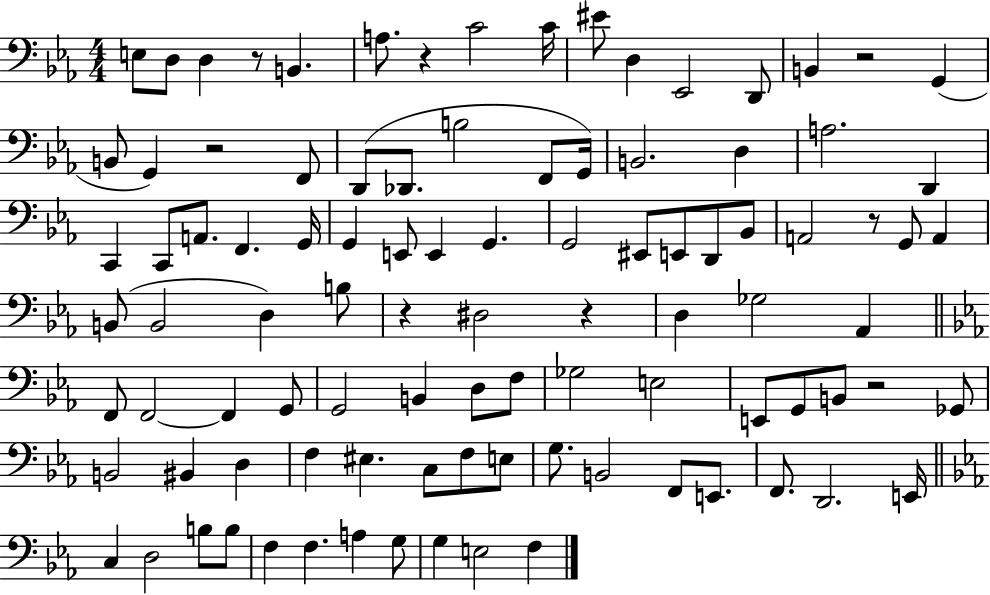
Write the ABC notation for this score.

X:1
T:
M:4/4
L:1/8
K:Eb clef=bass
=E, D, D,2 z =B,,3 | =A,3/2 z2 C4 C/2 | ^E D,2 _E,,4 D,, | =B,,2 z4 (G,,2 |
=B,, G,,2) z4 F,, | (D,, _D,,3/2 =B,4 F,, G,,/2) | =B,,6 D,2 | =A,6 D,,2 |
C,,2 C,, =A,,3/2 F,,3 G,,/2 | G,,2 =E,, =E,,2 G,,3 | G,,4 ^E,, =E,, D,, B,, | =A,,4 z G,, =A,,2 |
(=B,, =B,,4 D,2) =B, | z2 ^D,4 z2 | D,2 _G,4 A,,2 ||
K:Eb clef=bass
F,, F,,4- F,,2 G,, | G,,4 =B,,2 D, F, | _G,4 =E,4 | =E,, G,, =B,, z4 _G,, |
=B,,4 ^B,,2 D,2 | F,2 ^E,3 C, F, =E, | G,3/2 =B,,4 F,, =E,,3/2 | F,,3/2 D,,6 =E,,/2 ||
K:Eb clef=bass
C,2 D,4 =B, =B, | F,2 F,3 =A,2 G, | G,2 =E,4 F,2 |]